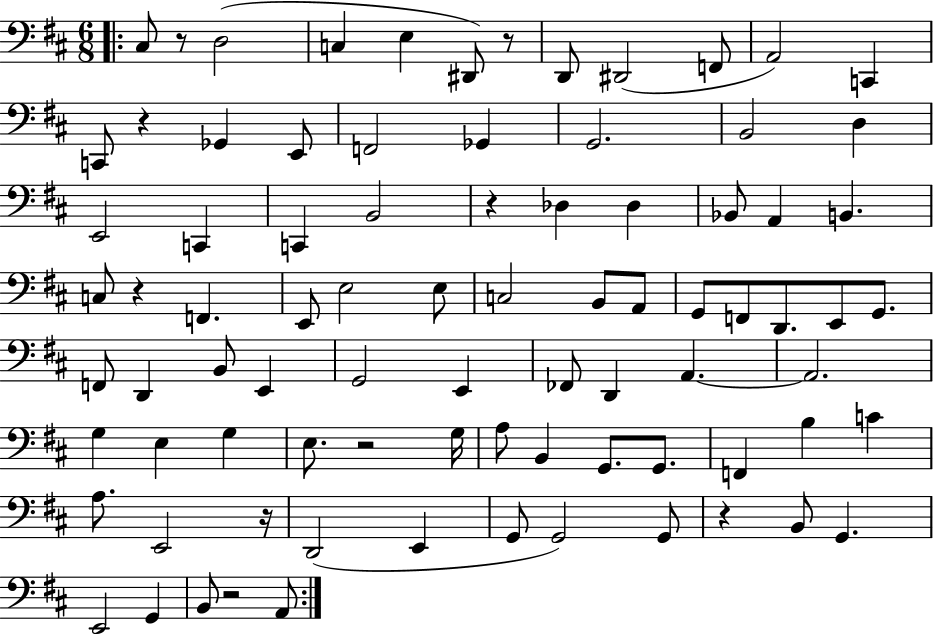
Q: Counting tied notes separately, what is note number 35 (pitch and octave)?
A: A2